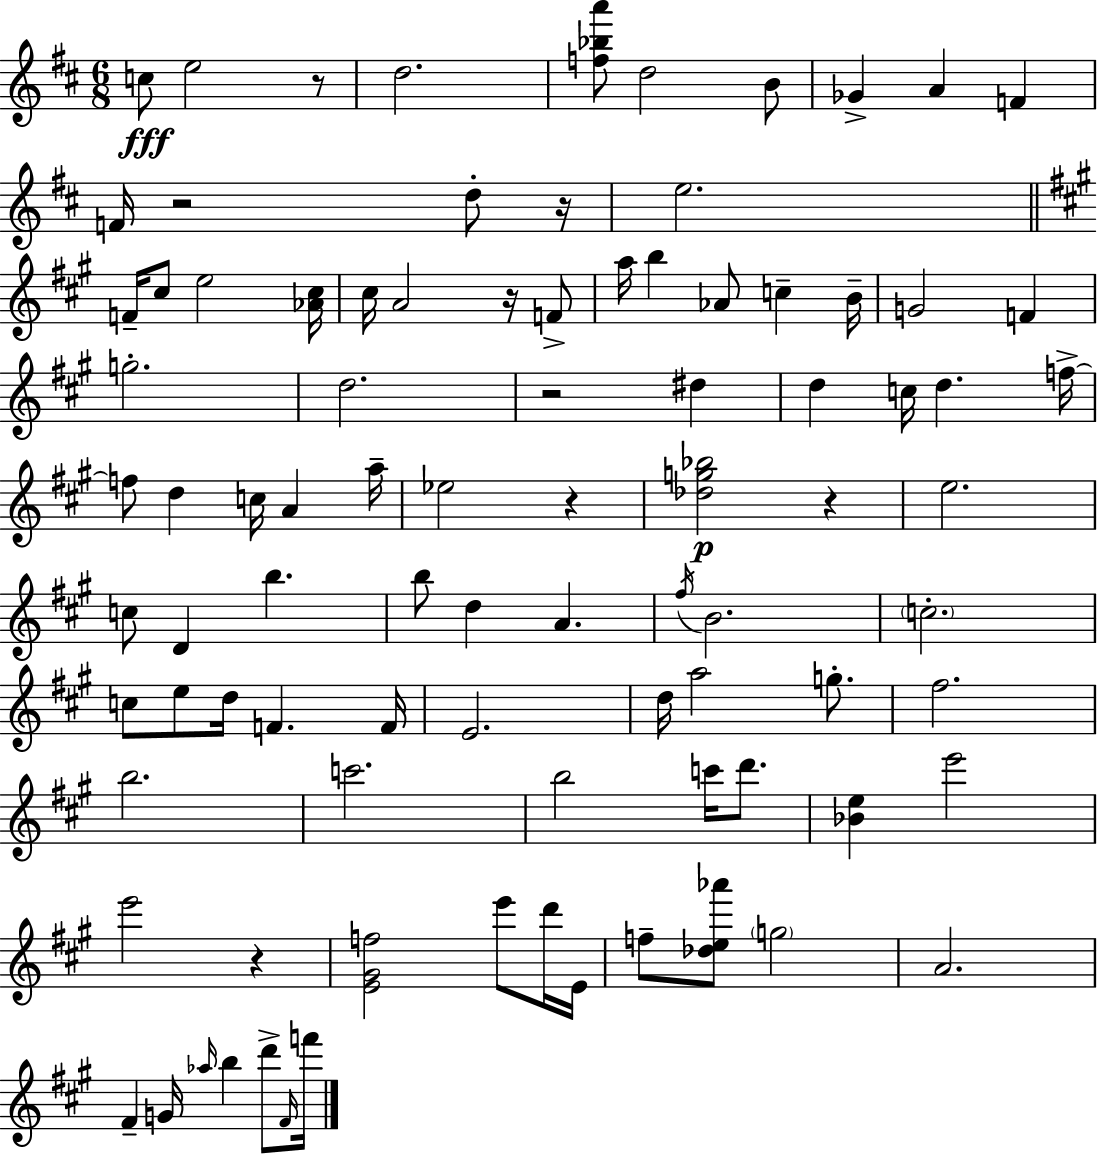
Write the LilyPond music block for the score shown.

{
  \clef treble
  \numericTimeSignature
  \time 6/8
  \key d \major
  c''8\fff e''2 r8 | d''2. | <f'' bes'' a'''>8 d''2 b'8 | ges'4-> a'4 f'4 | \break f'16 r2 d''8-. r16 | e''2. | \bar "||" \break \key a \major f'16-- cis''8 e''2 <aes' cis''>16 | cis''16 a'2 r16 f'8-> | a''16 b''4 aes'8 c''4-- b'16-- | g'2 f'4 | \break g''2.-. | d''2. | r2 dis''4 | d''4 c''16 d''4. f''16->~ | \break f''8 d''4 c''16 a'4 a''16-- | ees''2 r4 | <des'' g'' bes''>2\p r4 | e''2. | \break c''8 d'4 b''4. | b''8 d''4 a'4. | \acciaccatura { fis''16 } b'2. | \parenthesize c''2.-. | \break c''8 e''8 d''16 f'4. f'16 | e'2. | d''16 a''2 g''8.-. | fis''2. | \break b''2. | c'''2. | b''2 c'''16 d'''8. | <bes' e''>4 e'''2 | \break e'''2 r4 | <e' gis' f''>2 e'''8 d'''16 e'16 | f''8-- <des'' e'' aes'''>8 \parenthesize g''2 | a'2. | \break fis'4-- g'16 \grace { aes''16 } b''4 d'''8-> \grace { fis'16 } f'''16 | \bar "|."
}